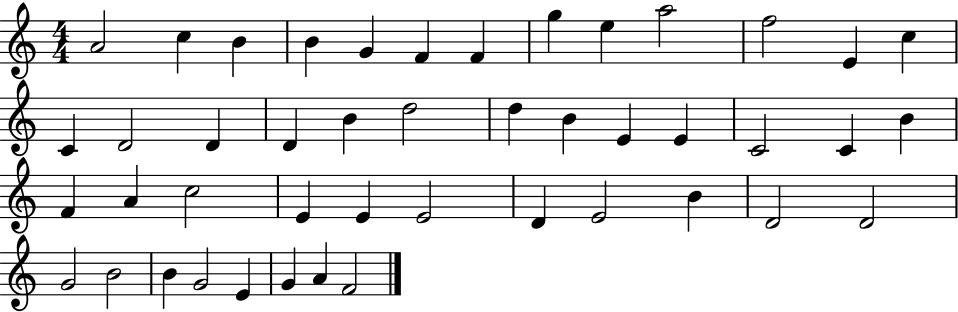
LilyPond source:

{
  \clef treble
  \numericTimeSignature
  \time 4/4
  \key c \major
  a'2 c''4 b'4 | b'4 g'4 f'4 f'4 | g''4 e''4 a''2 | f''2 e'4 c''4 | \break c'4 d'2 d'4 | d'4 b'4 d''2 | d''4 b'4 e'4 e'4 | c'2 c'4 b'4 | \break f'4 a'4 c''2 | e'4 e'4 e'2 | d'4 e'2 b'4 | d'2 d'2 | \break g'2 b'2 | b'4 g'2 e'4 | g'4 a'4 f'2 | \bar "|."
}